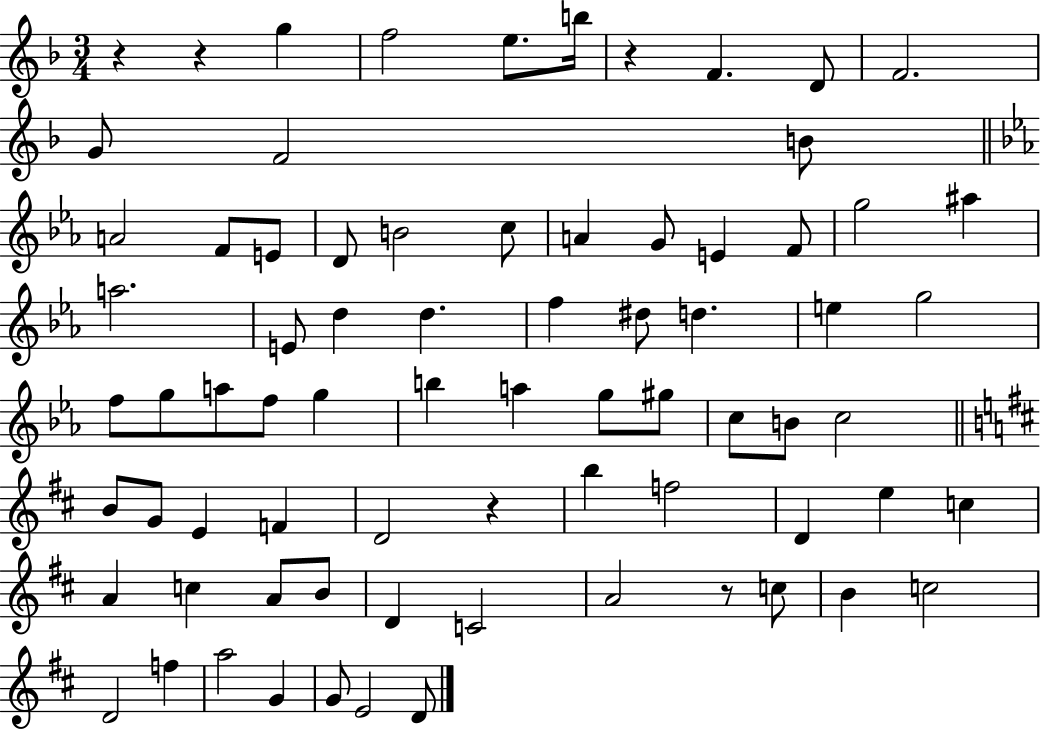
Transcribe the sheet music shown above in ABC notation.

X:1
T:
M:3/4
L:1/8
K:F
z2 z2 g2 | f4 e3/2 =b/2 | z2 F3 D | F6 |
G F4 =B ||
K:Eb
=A4 F =E | D =B4 c | =A2 G =E2 F | g4 ^a2 |
=a6 | =E d2 d3 | f2 ^d =d3 | =e2 g4 |
f g =a f g2 | =b2 =a2 g ^g | c =B c4 ||
K:D
B G E2 =F2 | D4 z2 | b2 =f4 | D2 e2 =c2 |
A2 =c2 A B | D2 =C4 | A4 z =c | B2 =c4 |
D4 =f2 | a4 G2 | G E4 D |]